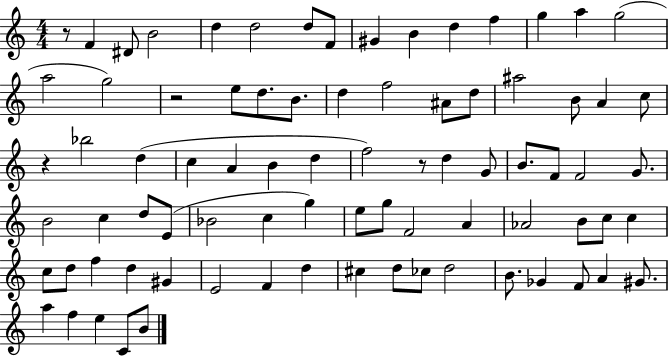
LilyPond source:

{
  \clef treble
  \numericTimeSignature
  \time 4/4
  \key c \major
  r8 f'4 dis'8 b'2 | d''4 d''2 d''8 f'8 | gis'4 b'4 d''4 f''4 | g''4 a''4 g''2( | \break a''2 g''2) | r2 e''8 d''8. b'8. | d''4 f''2 ais'8 d''8 | ais''2 b'8 a'4 c''8 | \break r4 bes''2 d''4( | c''4 a'4 b'4 d''4 | f''2) r8 d''4 g'8 | b'8. f'8 f'2 g'8. | \break b'2 c''4 d''8 e'8( | bes'2 c''4 g''4) | e''8 g''8 f'2 a'4 | aes'2 b'8 c''8 c''4 | \break c''8 d''8 f''4 d''4 gis'4 | e'2 f'4 d''4 | cis''4 d''8 ces''8 d''2 | b'8. ges'4 f'8 a'4 gis'8. | \break a''4 f''4 e''4 c'8 b'8 | \bar "|."
}